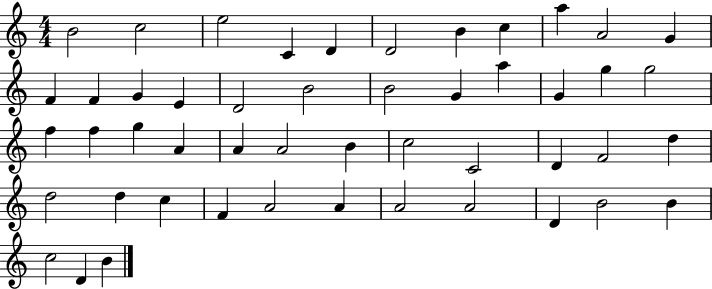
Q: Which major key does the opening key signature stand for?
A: C major